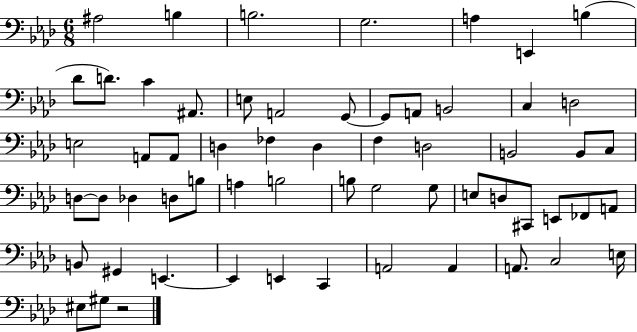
A#3/h B3/q B3/h. G3/h. A3/q E2/q B3/q Db4/e D4/e. C4/q A#2/e. E3/e A2/h G2/e G2/e A2/e B2/h C3/q D3/h E3/h A2/e A2/e D3/q Fb3/q D3/q F3/q D3/h B2/h B2/e C3/e D3/e D3/e Db3/q D3/e B3/e A3/q B3/h B3/e G3/h G3/e E3/e D3/e C#2/e E2/e Fb2/e A2/e B2/e G#2/q E2/q. E2/q E2/q C2/q A2/h A2/q A2/e. C3/h E3/s E#3/e G#3/e R/h